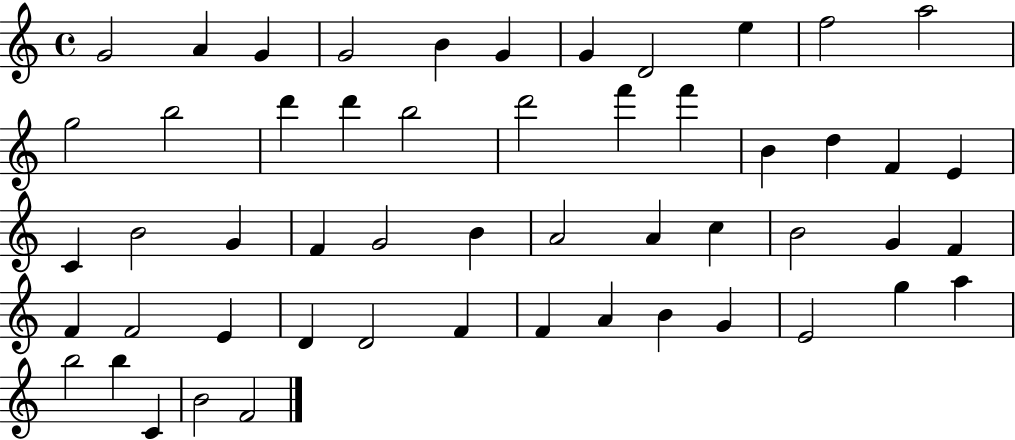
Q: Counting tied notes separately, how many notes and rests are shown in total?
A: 53